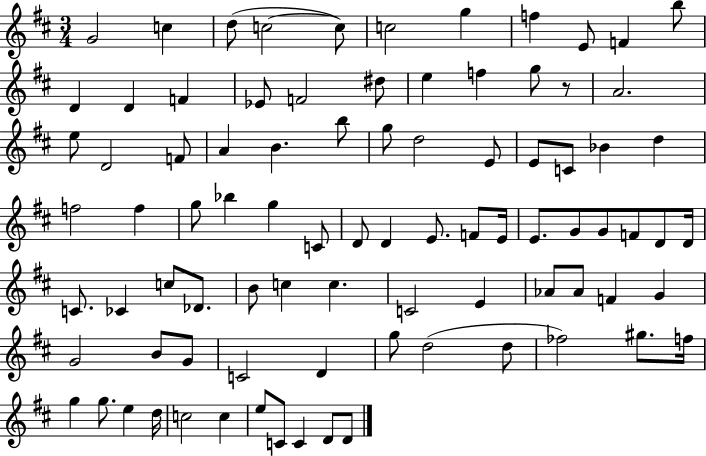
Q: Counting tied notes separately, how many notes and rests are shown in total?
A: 87